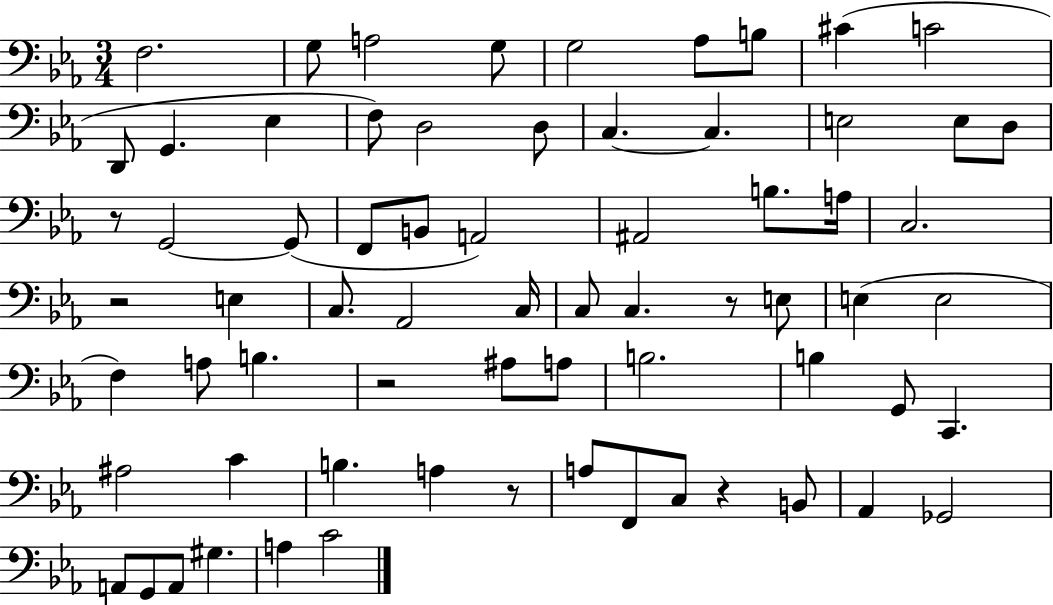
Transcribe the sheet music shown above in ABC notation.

X:1
T:
M:3/4
L:1/8
K:Eb clef=bass
F,6 | G, =A,4 G, | G,4 A, =B, | (^C2 =C4 |
D,, G,,3 E,2 | F,) D,4 D, | C,3- C,3 | =E,4 =E, D, |
z G,,4- (G,, | F,, =B,, =A,,4) | ^A,,4 =B,3/2 =A,/2 | C,6 |
z4 =E,2 | C,3/2 A,,4 C,/2 | C, C,3 z =E, | (=E,2 =E,4 |
F,2) =A, =B,3 | z4 ^A, =A, | =B,6 | =B,2 G,, C,,3 |
^A,4 C2 | =B,3 =A,2 z | =A, F,, C, z2 =B,, | A,,2 _G,,4 |
=A,, G,, =A,, ^G,3 | =A,2 C4 |]